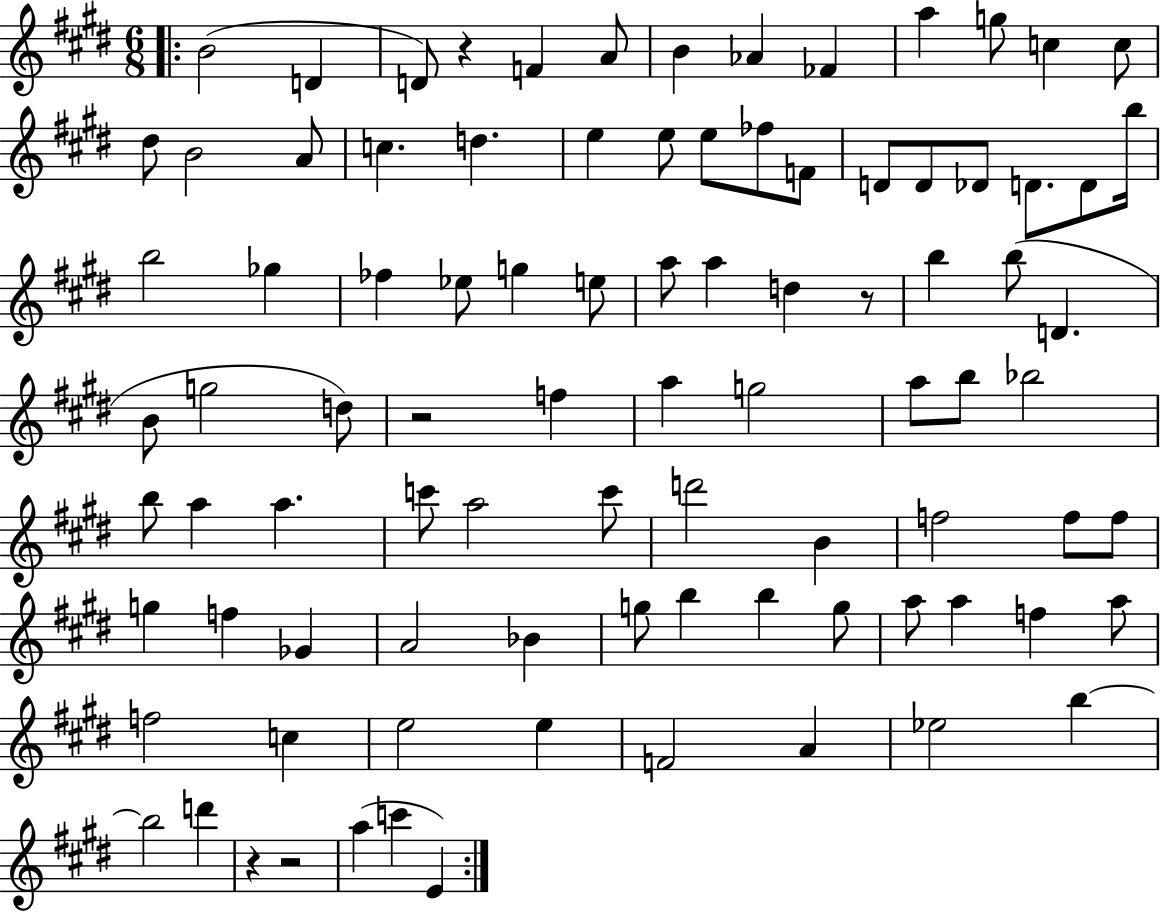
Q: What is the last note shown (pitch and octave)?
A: E4